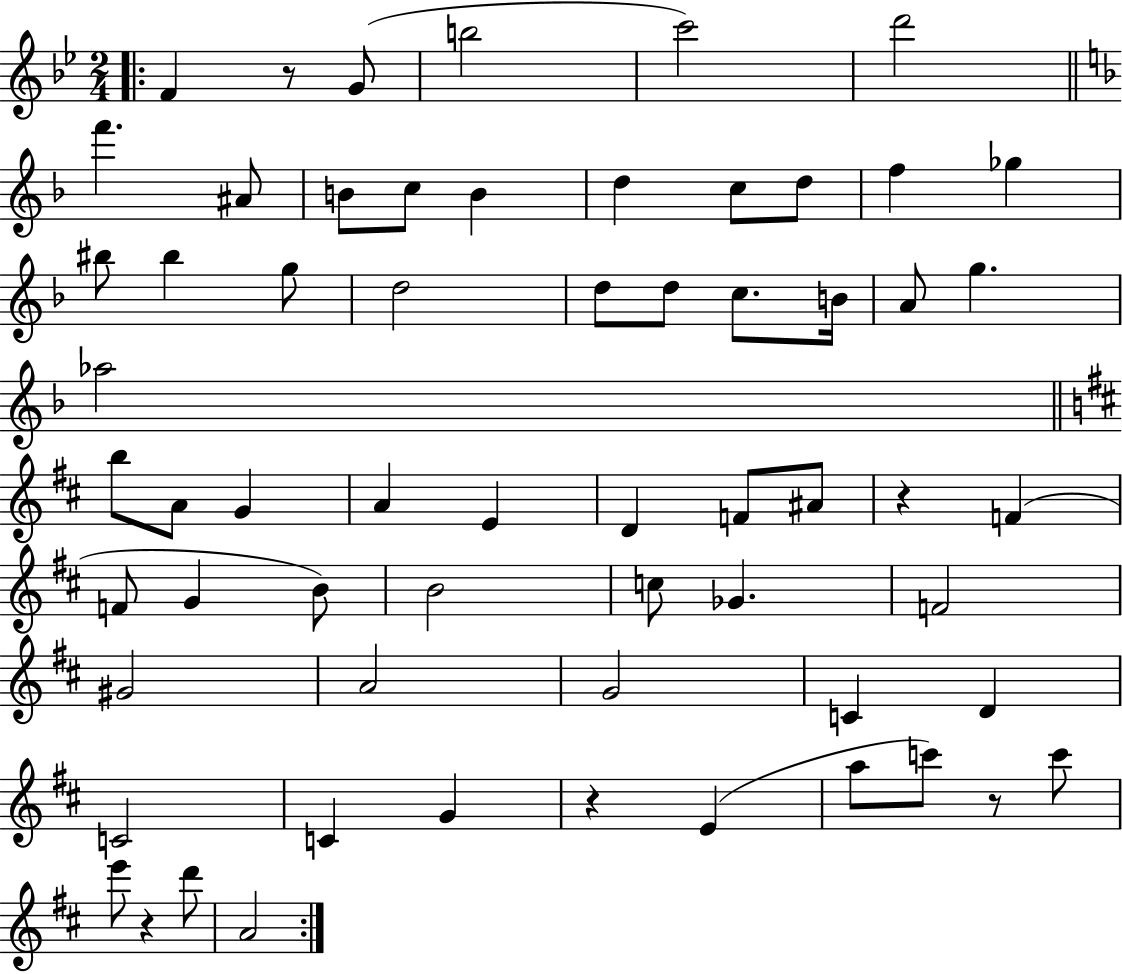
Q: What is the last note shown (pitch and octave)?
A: A4